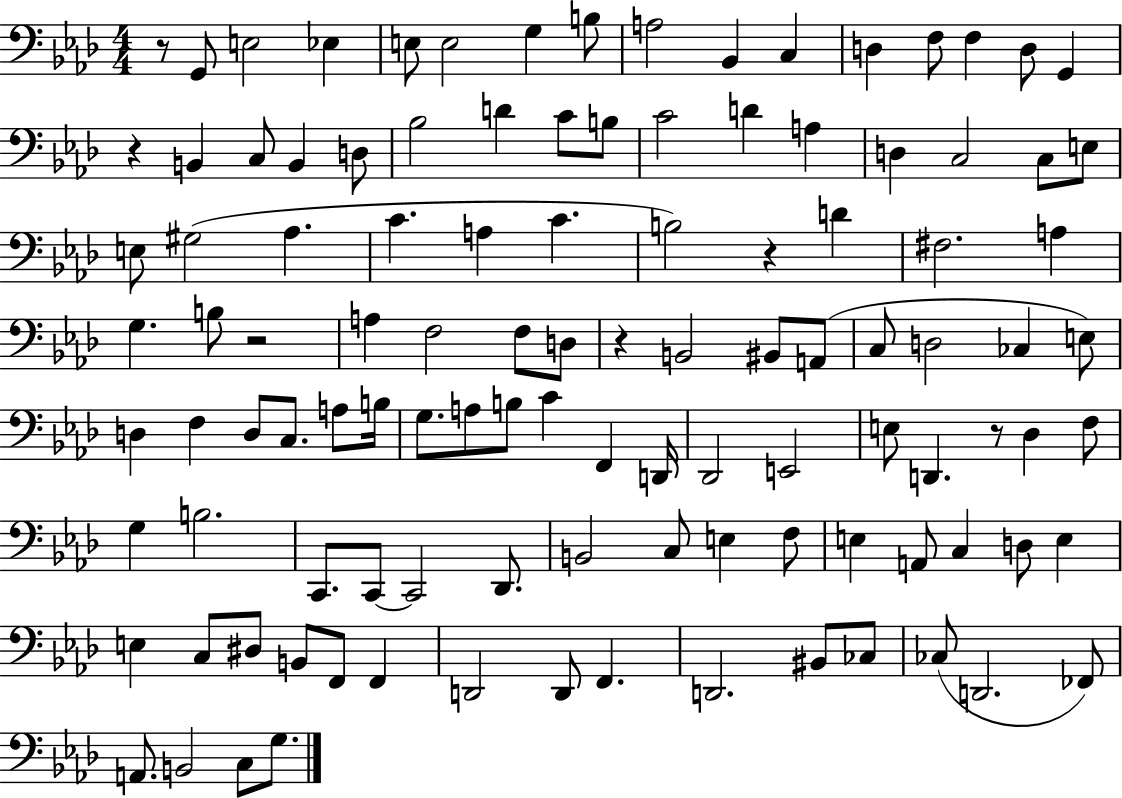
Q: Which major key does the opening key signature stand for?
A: Ab major